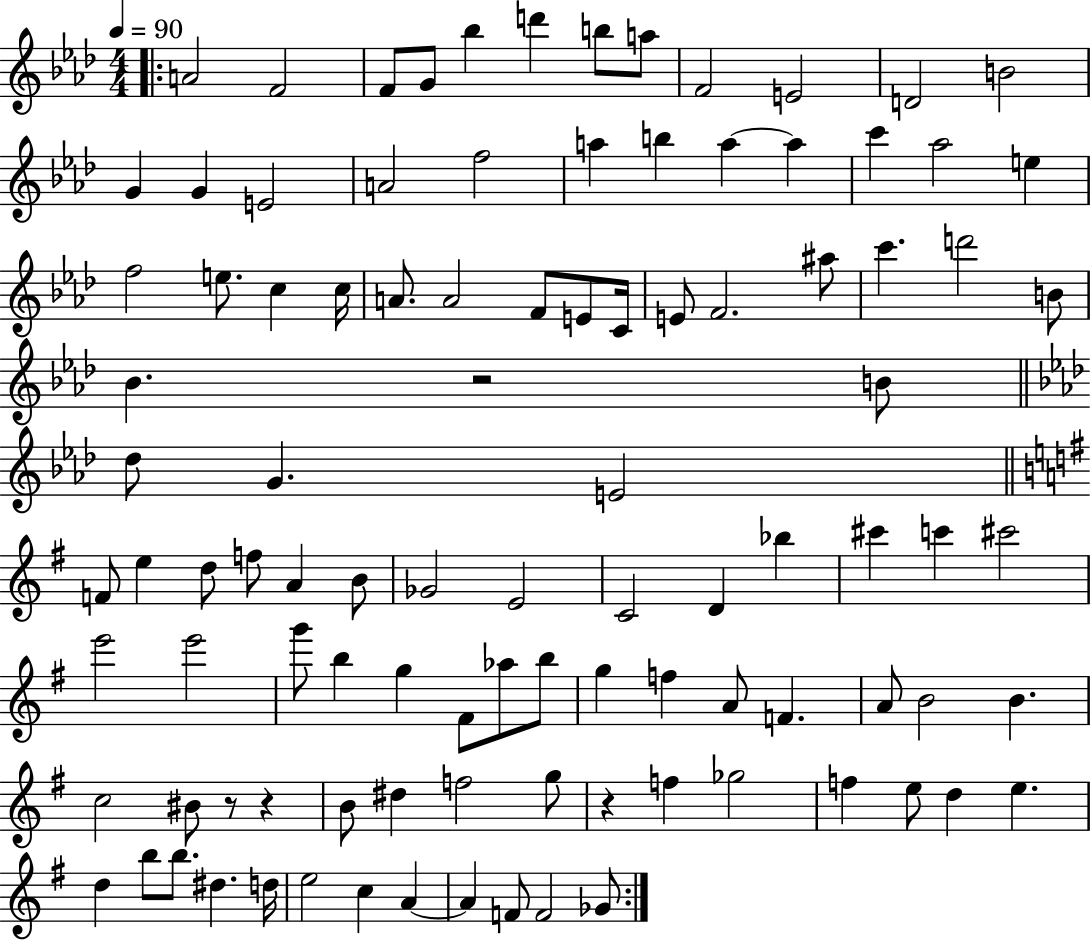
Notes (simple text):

A4/h F4/h F4/e G4/e Bb5/q D6/q B5/e A5/e F4/h E4/h D4/h B4/h G4/q G4/q E4/h A4/h F5/h A5/q B5/q A5/q A5/q C6/q Ab5/h E5/q F5/h E5/e. C5/q C5/s A4/e. A4/h F4/e E4/e C4/s E4/e F4/h. A#5/e C6/q. D6/h B4/e Bb4/q. R/h B4/e Db5/e G4/q. E4/h F4/e E5/q D5/e F5/e A4/q B4/e Gb4/h E4/h C4/h D4/q Bb5/q C#6/q C6/q C#6/h E6/h E6/h G6/e B5/q G5/q F#4/e Ab5/e B5/e G5/q F5/q A4/e F4/q. A4/e B4/h B4/q. C5/h B#4/e R/e R/q B4/e D#5/q F5/h G5/e R/q F5/q Gb5/h F5/q E5/e D5/q E5/q. D5/q B5/e B5/e. D#5/q. D5/s E5/h C5/q A4/q A4/q F4/e F4/h Gb4/e